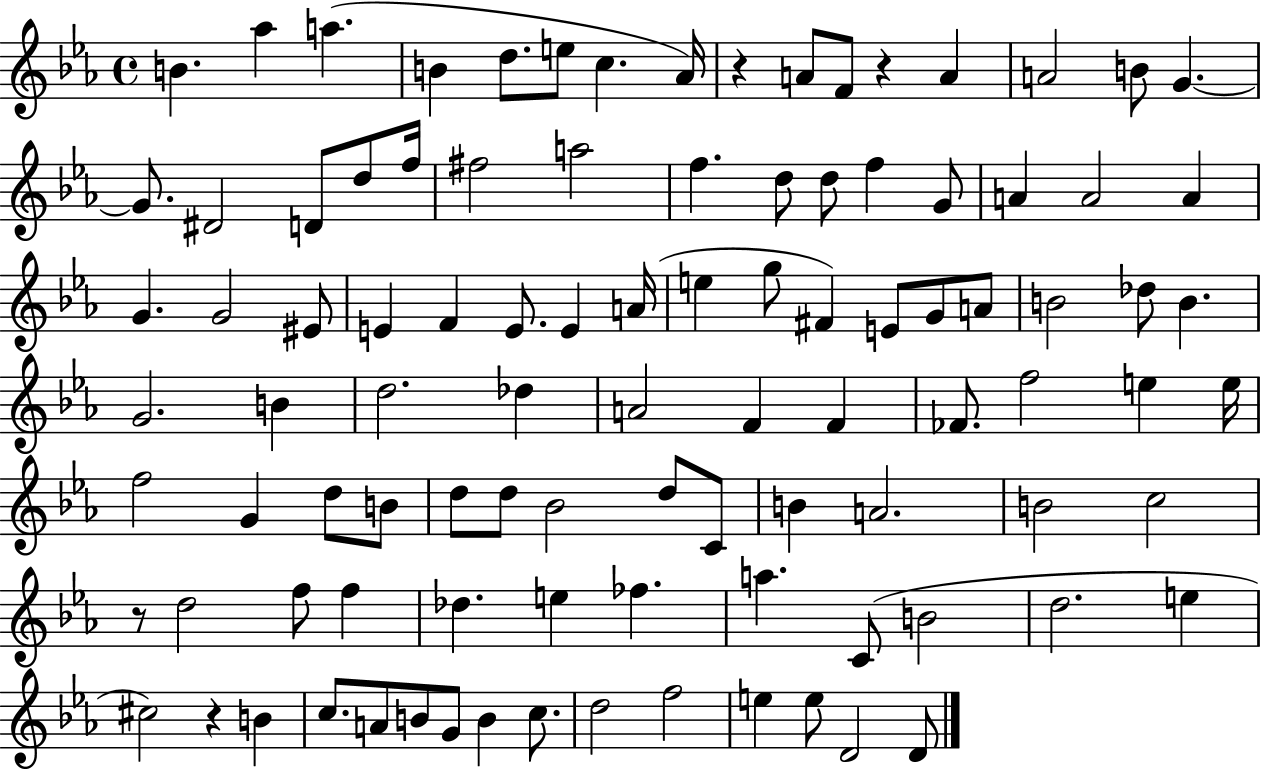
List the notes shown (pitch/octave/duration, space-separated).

B4/q. Ab5/q A5/q. B4/q D5/e. E5/e C5/q. Ab4/s R/q A4/e F4/e R/q A4/q A4/h B4/e G4/q. G4/e. D#4/h D4/e D5/e F5/s F#5/h A5/h F5/q. D5/e D5/e F5/q G4/e A4/q A4/h A4/q G4/q. G4/h E#4/e E4/q F4/q E4/e. E4/q A4/s E5/q G5/e F#4/q E4/e G4/e A4/e B4/h Db5/e B4/q. G4/h. B4/q D5/h. Db5/q A4/h F4/q F4/q Fb4/e. F5/h E5/q E5/s F5/h G4/q D5/e B4/e D5/e D5/e Bb4/h D5/e C4/e B4/q A4/h. B4/h C5/h R/e D5/h F5/e F5/q Db5/q. E5/q Fb5/q. A5/q. C4/e B4/h D5/h. E5/q C#5/h R/q B4/q C5/e. A4/e B4/e G4/e B4/q C5/e. D5/h F5/h E5/q E5/e D4/h D4/e